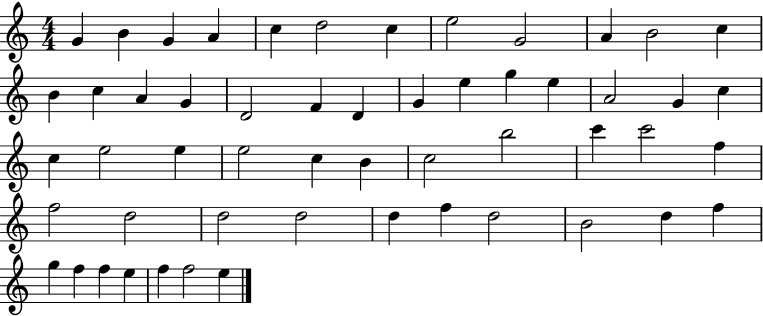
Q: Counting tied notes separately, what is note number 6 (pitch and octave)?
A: D5